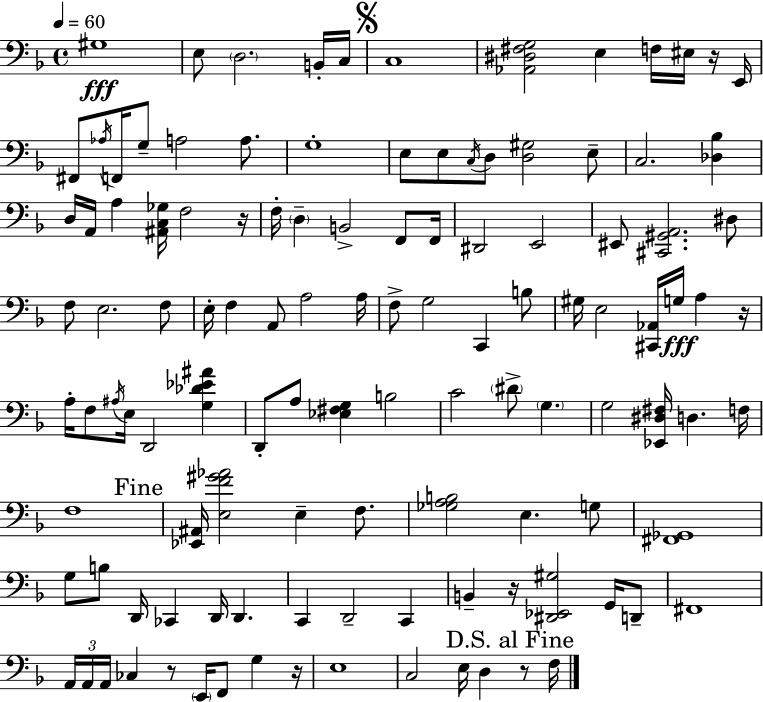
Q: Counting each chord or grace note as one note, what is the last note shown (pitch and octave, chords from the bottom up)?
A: F3